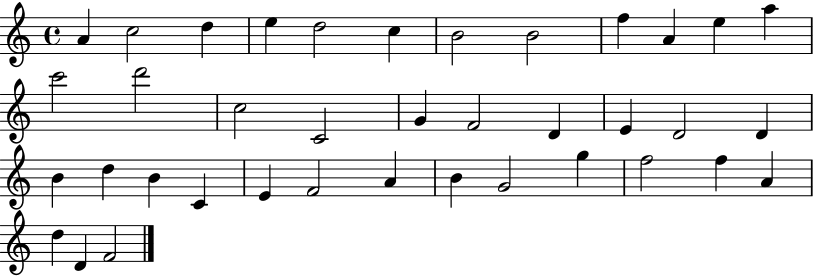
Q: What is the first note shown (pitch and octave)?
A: A4